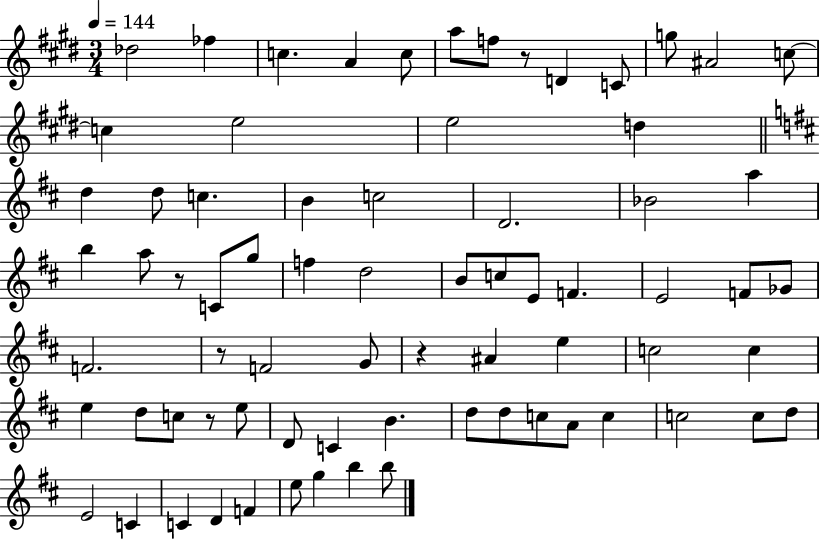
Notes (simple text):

Db5/h Fb5/q C5/q. A4/q C5/e A5/e F5/e R/e D4/q C4/e G5/e A#4/h C5/e C5/q E5/h E5/h D5/q D5/q D5/e C5/q. B4/q C5/h D4/h. Bb4/h A5/q B5/q A5/e R/e C4/e G5/e F5/q D5/h B4/e C5/e E4/e F4/q. E4/h F4/e Gb4/e F4/h. R/e F4/h G4/e R/q A#4/q E5/q C5/h C5/q E5/q D5/e C5/e R/e E5/e D4/e C4/q B4/q. D5/e D5/e C5/e A4/e C5/q C5/h C5/e D5/e E4/h C4/q C4/q D4/q F4/q E5/e G5/q B5/q B5/e